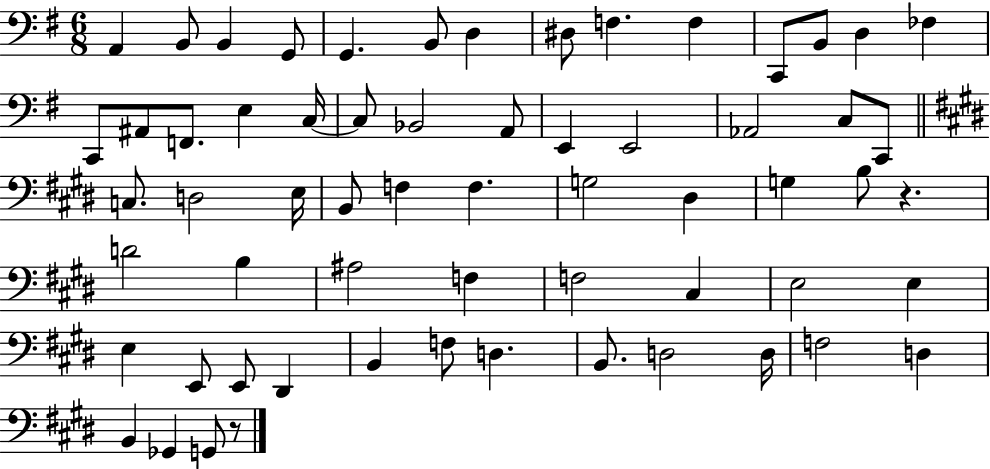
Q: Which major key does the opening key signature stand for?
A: G major